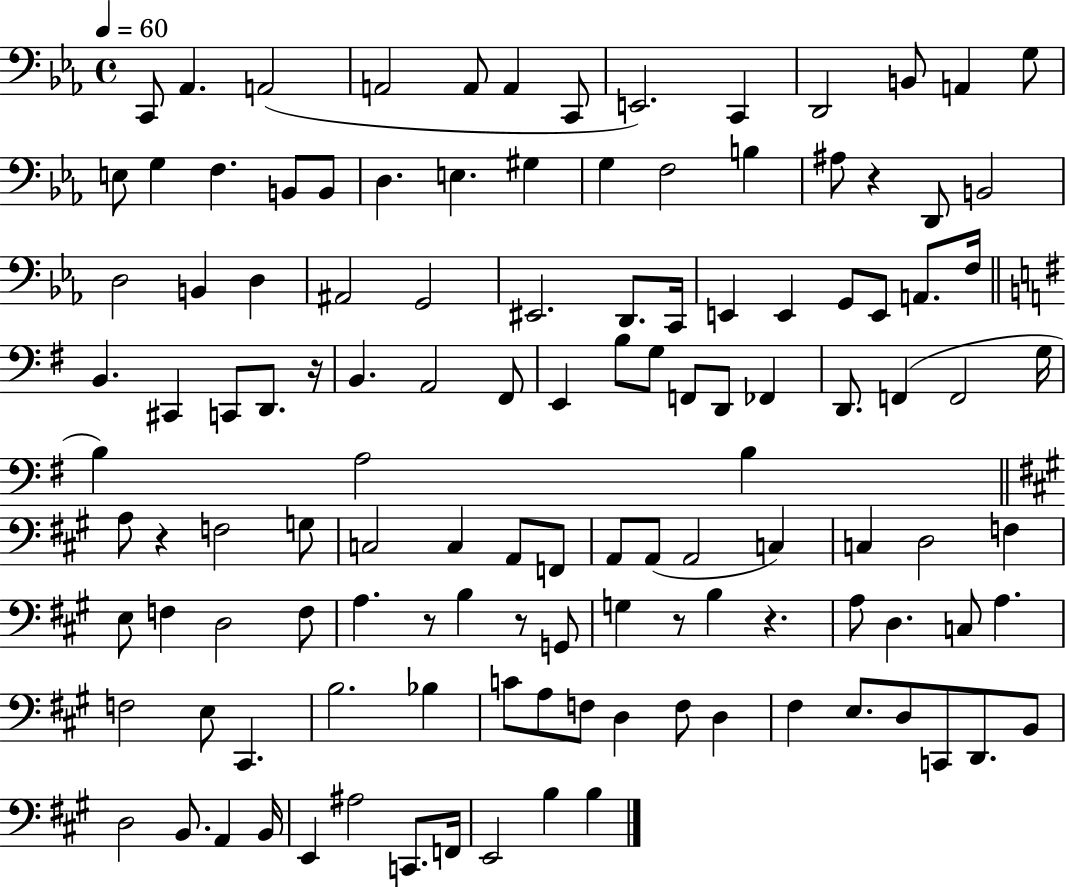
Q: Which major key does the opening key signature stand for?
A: Eb major